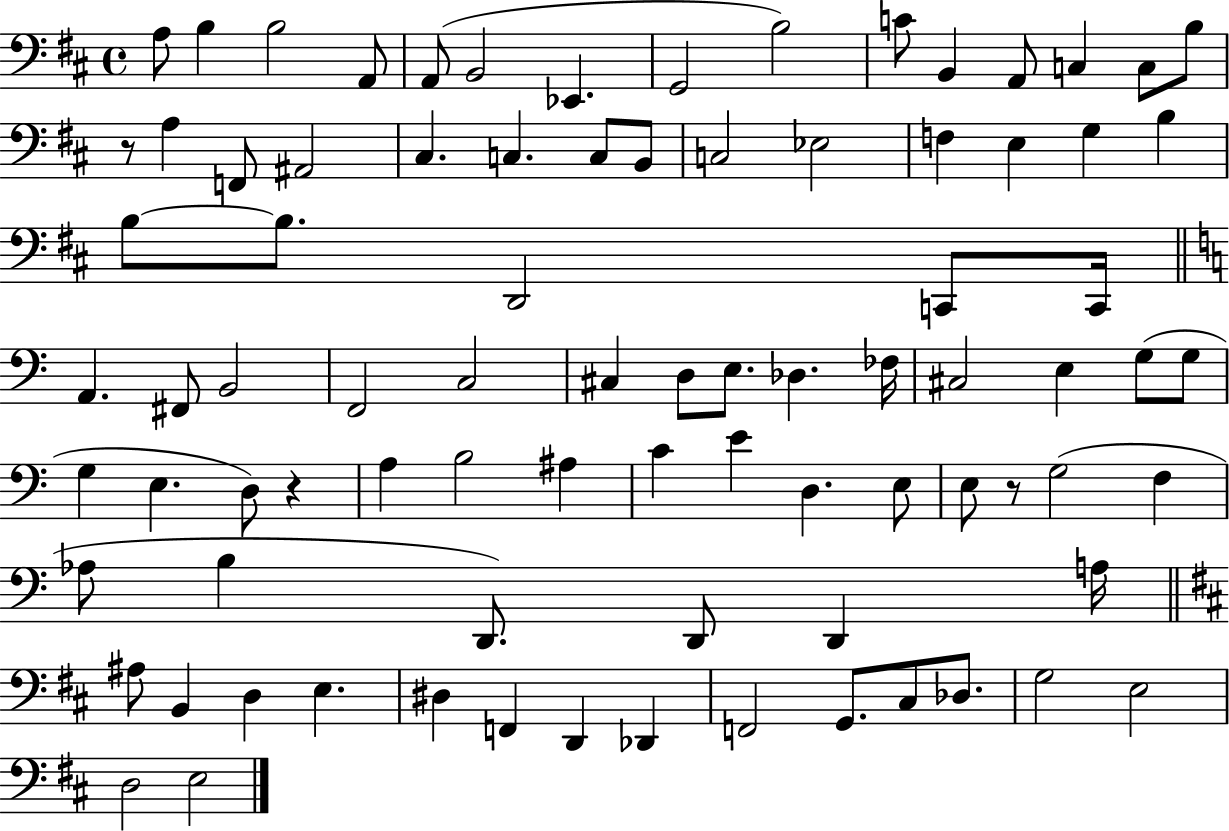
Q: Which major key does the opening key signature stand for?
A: D major